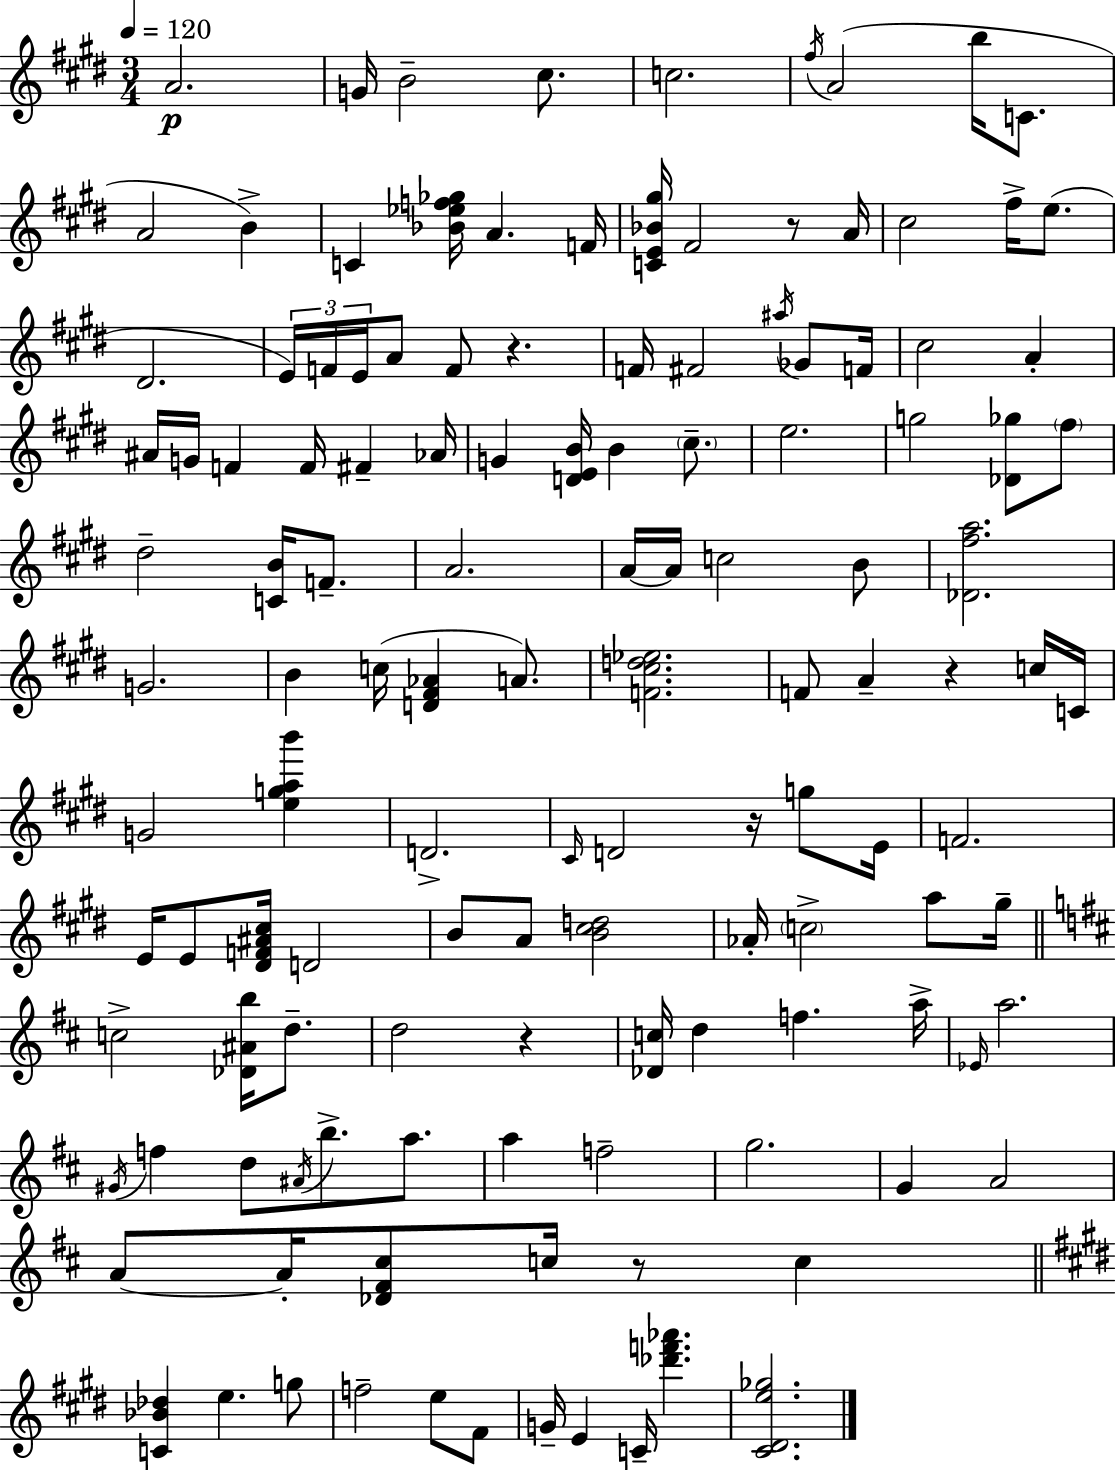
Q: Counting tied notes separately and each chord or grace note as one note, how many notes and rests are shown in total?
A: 129